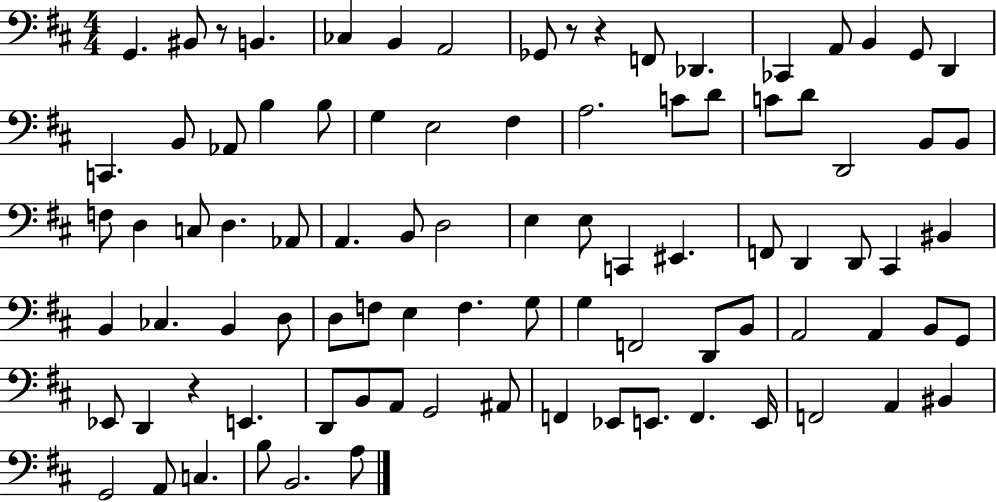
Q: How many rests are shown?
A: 4